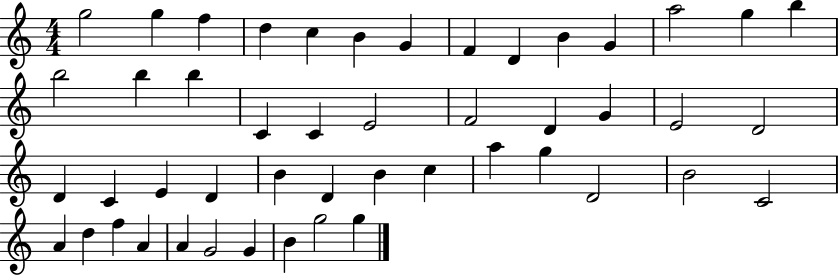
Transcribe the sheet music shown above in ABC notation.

X:1
T:
M:4/4
L:1/8
K:C
g4 g2 f2 | d2 c2 B2 G2 | F2 D2 B2 G2 | a4 g2 b2 |
b4 b2 b2 | C2 C2 E4 | F4 D2 G2 | E4 D4 |
D2 C2 E2 D2 | B2 D2 B2 c2 | a2 g2 D4 | B4 C4 |
A2 d2 f2 A2 | A2 G4 G2 | B2 g4 g2 |]